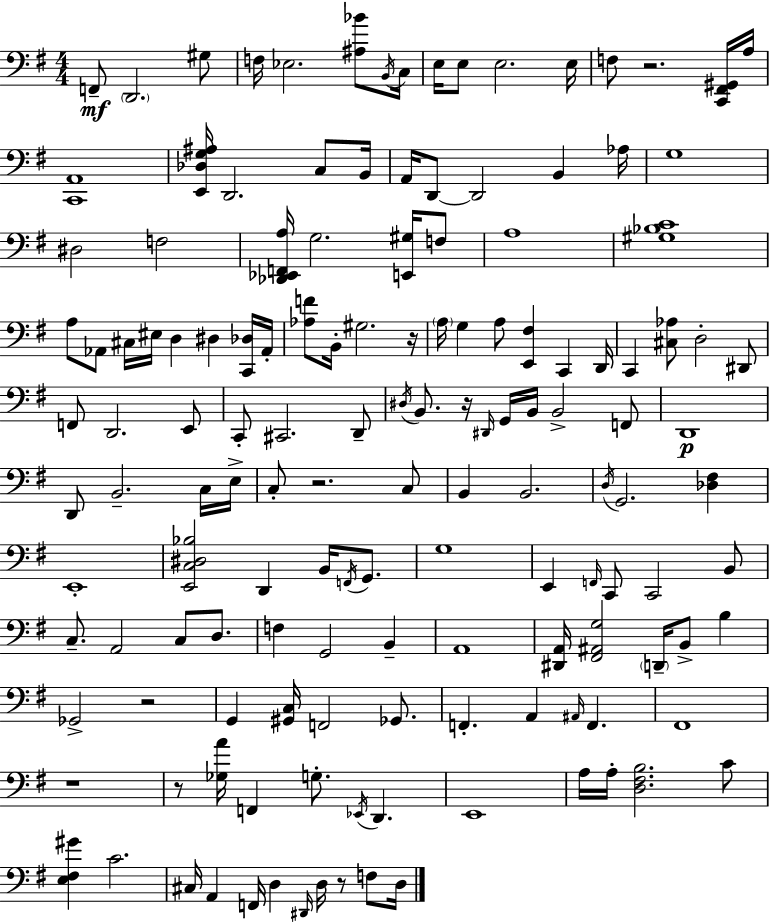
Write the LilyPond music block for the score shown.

{
  \clef bass
  \numericTimeSignature
  \time 4/4
  \key g \major
  f,8--\mf \parenthesize d,2. gis8 | f16 ees2. <ais bes'>8 \acciaccatura { b,16 } c16 | e16 e8 e2. e16 | f8 r2. <c, fis, gis,>16 a16 | \break <c, a,>1 | <e, des g ais>16 d,2. c8 b,16 | a,16 d,8~ d,2 b,4 aes16 | g1 | \break dis2 f2 | <des, ees, f, a>16 g2. <e, gis>16 f8 | a1 | <gis bes c'>1 | \break a8 aes,8 cis16 eis16 d4 dis4 <c, des>16 aes,16-. | <aes f'>8 b,16-. gis2. r16 | \parenthesize a16 g4 a8 <e, fis>4 c,4 d,16 | c,4 <cis aes>8 d2-. dis,8 | \break f,8 d,2. e,8 | c,8-. cis,2. d,8-- | \acciaccatura { dis16 } b,8. r16 \grace { dis,16 } g,16 b,16 b,2-> f,8 | d,1\p | \break d,8 b,2.-- c16 e16-> | c8-. r2. c8 | b,4 b,2. | \acciaccatura { d16 } g,2. <des fis>4 | \break e,1-. | <e, c dis bes>2 d,4 b,16 \acciaccatura { f,16 } g,8. | g1 | e,4 \grace { f,16 } c,8 c,2 b,8 | \break c8.-- a,2 c8 d8. | f4 g,2 b,4-- | a,1 | <dis, a,>16 <fis, ais, g>2 \parenthesize d,16-- b,8-> b4 | \break ges,2-> r2 | g,4 <gis, c>16 f,2 ges,8. | f,4.-. a,4 \grace { ais,16 } f,4. | fis,1 | \break r1 | r8 <ges a'>16 f,4 g8.-. \acciaccatura { ees,16 } d,4. | e,1 | a16 a16-. <d fis b>2. c'8 | \break <e fis gis'>4 c'2. | cis16 a,4 f,16 d4 \grace { dis,16 } d16 r8 f8 d16 | \bar "|."
}